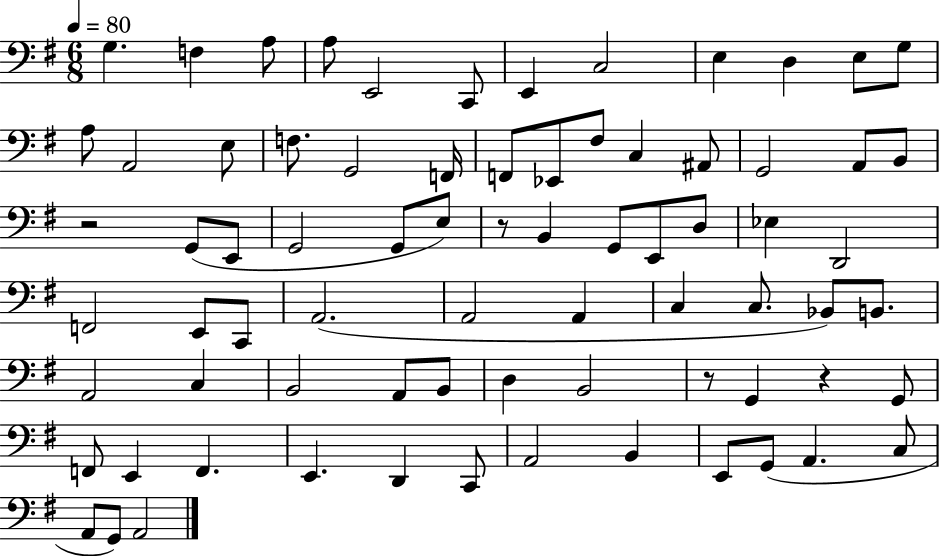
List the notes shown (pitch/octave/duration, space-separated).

G3/q. F3/q A3/e A3/e E2/h C2/e E2/q C3/h E3/q D3/q E3/e G3/e A3/e A2/h E3/e F3/e. G2/h F2/s F2/e Eb2/e F#3/e C3/q A#2/e G2/h A2/e B2/e R/h G2/e E2/e G2/h G2/e E3/e R/e B2/q G2/e E2/e D3/e Eb3/q D2/h F2/h E2/e C2/e A2/h. A2/h A2/q C3/q C3/e. Bb2/e B2/e. A2/h C3/q B2/h A2/e B2/e D3/q B2/h R/e G2/q R/q G2/e F2/e E2/q F2/q. E2/q. D2/q C2/e A2/h B2/q E2/e G2/e A2/q. C3/e A2/e G2/e A2/h